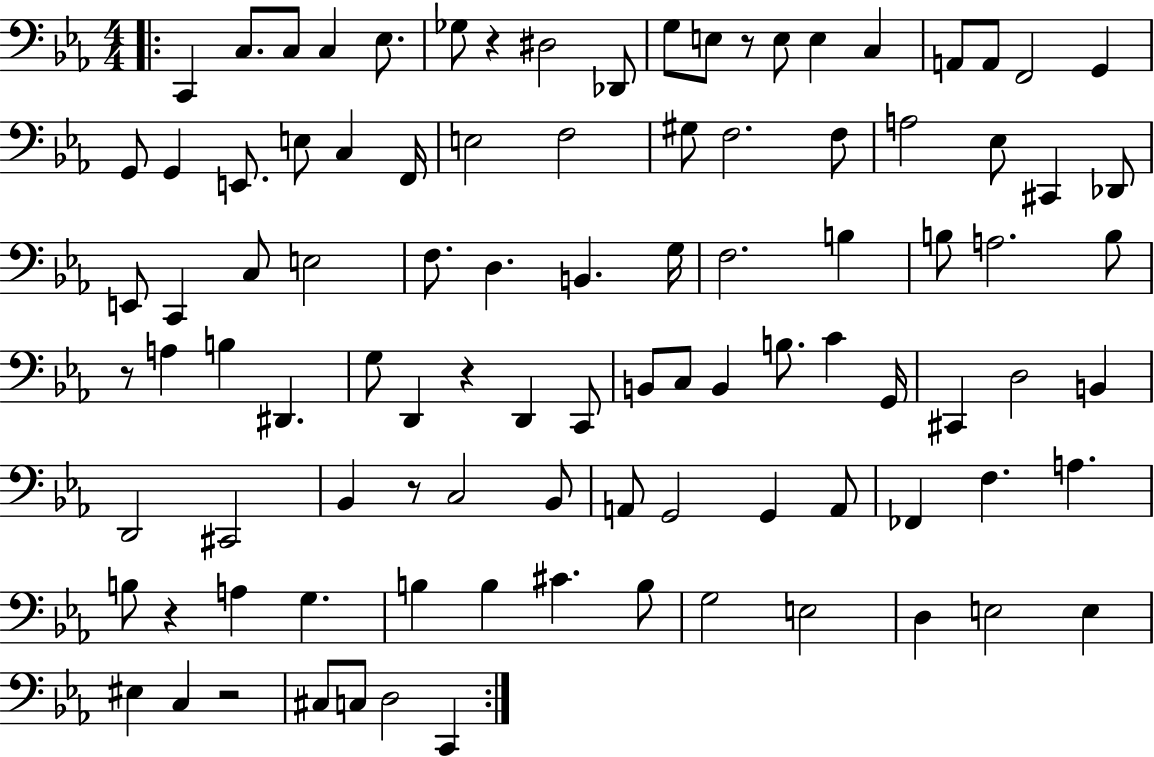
X:1
T:
M:4/4
L:1/8
K:Eb clef=bass
|: C,,2 C,3/2 C, C,2 E,3/2 | _G, z2 ^D,4 _D,, | G, =E, z =E, =E,2 C,2 | =A,, =A,, F,,4 G,,2 |
G,, G,,2 =E,,3/2 =E, C,2 F,,/2 | =E,4 F,4 | ^G, F,6 F, | =A,4 E, ^C,,2 _D,, |
=E,, C,,2 C, =E,4 | F,3/2 D,3 =B,,3 G,/2 | F,6 =B,2 | =B, =A,6 =B, |
z =A,2 =B,2 ^D,,3 | G, D,,2 z2 D,,2 C,, | =B,, C, =B,,2 =B,3/2 C2 G,,/2 | ^C,,2 D,4 =B,,2 |
D,,4 ^C,,4 | B,,2 z C,4 B,, | =A,, G,,4 G,,2 =A,, | _F,,2 =F,3 =A,3 |
=B, z2 =A,2 G,3 | =B,2 =B,2 ^C3 =B, | G,4 =E,4 | D,2 =E,4 =E,2 |
^E,2 C,2 z4 | ^C, =C, D,4 =C,,2 :|